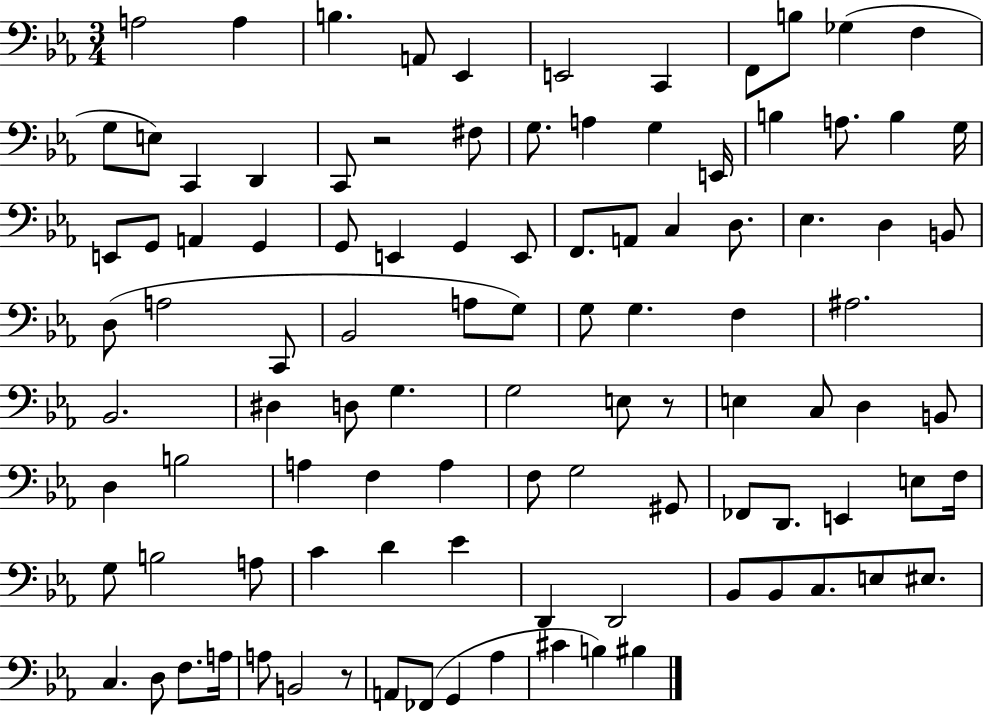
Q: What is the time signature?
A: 3/4